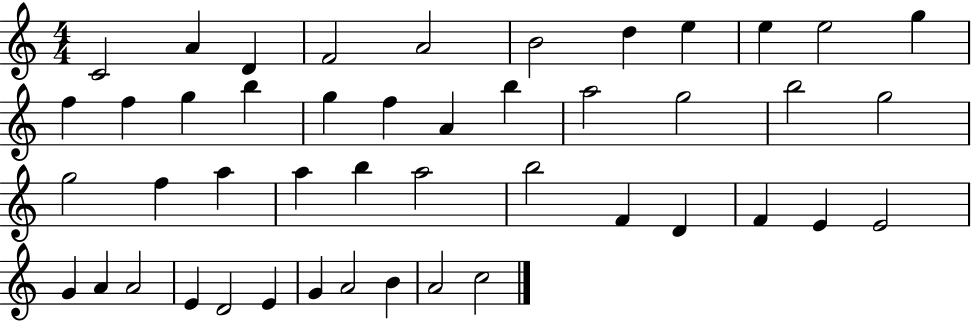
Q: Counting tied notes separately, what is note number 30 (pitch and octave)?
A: B5